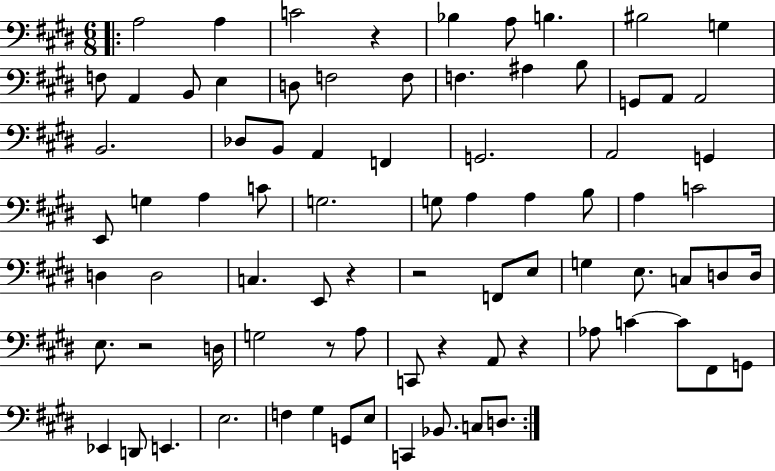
A3/h A3/q C4/h R/q Bb3/q A3/e B3/q. B#3/h G3/q F3/e A2/q B2/e E3/q D3/e F3/h F3/e F3/q. A#3/q B3/e G2/e A2/e A2/h B2/h. Db3/e B2/e A2/q F2/q G2/h. A2/h G2/q E2/e G3/q A3/q C4/e G3/h. G3/e A3/q A3/q B3/e A3/q C4/h D3/q D3/h C3/q. E2/e R/q R/h F2/e E3/e G3/q E3/e. C3/e D3/e D3/s E3/e. R/h D3/s G3/h R/e A3/e C2/e R/q A2/e R/q Ab3/e C4/q C4/e F#2/e G2/e Eb2/q D2/e E2/q. E3/h. F3/q G#3/q G2/e E3/e C2/q Bb2/e. C3/e D3/e.